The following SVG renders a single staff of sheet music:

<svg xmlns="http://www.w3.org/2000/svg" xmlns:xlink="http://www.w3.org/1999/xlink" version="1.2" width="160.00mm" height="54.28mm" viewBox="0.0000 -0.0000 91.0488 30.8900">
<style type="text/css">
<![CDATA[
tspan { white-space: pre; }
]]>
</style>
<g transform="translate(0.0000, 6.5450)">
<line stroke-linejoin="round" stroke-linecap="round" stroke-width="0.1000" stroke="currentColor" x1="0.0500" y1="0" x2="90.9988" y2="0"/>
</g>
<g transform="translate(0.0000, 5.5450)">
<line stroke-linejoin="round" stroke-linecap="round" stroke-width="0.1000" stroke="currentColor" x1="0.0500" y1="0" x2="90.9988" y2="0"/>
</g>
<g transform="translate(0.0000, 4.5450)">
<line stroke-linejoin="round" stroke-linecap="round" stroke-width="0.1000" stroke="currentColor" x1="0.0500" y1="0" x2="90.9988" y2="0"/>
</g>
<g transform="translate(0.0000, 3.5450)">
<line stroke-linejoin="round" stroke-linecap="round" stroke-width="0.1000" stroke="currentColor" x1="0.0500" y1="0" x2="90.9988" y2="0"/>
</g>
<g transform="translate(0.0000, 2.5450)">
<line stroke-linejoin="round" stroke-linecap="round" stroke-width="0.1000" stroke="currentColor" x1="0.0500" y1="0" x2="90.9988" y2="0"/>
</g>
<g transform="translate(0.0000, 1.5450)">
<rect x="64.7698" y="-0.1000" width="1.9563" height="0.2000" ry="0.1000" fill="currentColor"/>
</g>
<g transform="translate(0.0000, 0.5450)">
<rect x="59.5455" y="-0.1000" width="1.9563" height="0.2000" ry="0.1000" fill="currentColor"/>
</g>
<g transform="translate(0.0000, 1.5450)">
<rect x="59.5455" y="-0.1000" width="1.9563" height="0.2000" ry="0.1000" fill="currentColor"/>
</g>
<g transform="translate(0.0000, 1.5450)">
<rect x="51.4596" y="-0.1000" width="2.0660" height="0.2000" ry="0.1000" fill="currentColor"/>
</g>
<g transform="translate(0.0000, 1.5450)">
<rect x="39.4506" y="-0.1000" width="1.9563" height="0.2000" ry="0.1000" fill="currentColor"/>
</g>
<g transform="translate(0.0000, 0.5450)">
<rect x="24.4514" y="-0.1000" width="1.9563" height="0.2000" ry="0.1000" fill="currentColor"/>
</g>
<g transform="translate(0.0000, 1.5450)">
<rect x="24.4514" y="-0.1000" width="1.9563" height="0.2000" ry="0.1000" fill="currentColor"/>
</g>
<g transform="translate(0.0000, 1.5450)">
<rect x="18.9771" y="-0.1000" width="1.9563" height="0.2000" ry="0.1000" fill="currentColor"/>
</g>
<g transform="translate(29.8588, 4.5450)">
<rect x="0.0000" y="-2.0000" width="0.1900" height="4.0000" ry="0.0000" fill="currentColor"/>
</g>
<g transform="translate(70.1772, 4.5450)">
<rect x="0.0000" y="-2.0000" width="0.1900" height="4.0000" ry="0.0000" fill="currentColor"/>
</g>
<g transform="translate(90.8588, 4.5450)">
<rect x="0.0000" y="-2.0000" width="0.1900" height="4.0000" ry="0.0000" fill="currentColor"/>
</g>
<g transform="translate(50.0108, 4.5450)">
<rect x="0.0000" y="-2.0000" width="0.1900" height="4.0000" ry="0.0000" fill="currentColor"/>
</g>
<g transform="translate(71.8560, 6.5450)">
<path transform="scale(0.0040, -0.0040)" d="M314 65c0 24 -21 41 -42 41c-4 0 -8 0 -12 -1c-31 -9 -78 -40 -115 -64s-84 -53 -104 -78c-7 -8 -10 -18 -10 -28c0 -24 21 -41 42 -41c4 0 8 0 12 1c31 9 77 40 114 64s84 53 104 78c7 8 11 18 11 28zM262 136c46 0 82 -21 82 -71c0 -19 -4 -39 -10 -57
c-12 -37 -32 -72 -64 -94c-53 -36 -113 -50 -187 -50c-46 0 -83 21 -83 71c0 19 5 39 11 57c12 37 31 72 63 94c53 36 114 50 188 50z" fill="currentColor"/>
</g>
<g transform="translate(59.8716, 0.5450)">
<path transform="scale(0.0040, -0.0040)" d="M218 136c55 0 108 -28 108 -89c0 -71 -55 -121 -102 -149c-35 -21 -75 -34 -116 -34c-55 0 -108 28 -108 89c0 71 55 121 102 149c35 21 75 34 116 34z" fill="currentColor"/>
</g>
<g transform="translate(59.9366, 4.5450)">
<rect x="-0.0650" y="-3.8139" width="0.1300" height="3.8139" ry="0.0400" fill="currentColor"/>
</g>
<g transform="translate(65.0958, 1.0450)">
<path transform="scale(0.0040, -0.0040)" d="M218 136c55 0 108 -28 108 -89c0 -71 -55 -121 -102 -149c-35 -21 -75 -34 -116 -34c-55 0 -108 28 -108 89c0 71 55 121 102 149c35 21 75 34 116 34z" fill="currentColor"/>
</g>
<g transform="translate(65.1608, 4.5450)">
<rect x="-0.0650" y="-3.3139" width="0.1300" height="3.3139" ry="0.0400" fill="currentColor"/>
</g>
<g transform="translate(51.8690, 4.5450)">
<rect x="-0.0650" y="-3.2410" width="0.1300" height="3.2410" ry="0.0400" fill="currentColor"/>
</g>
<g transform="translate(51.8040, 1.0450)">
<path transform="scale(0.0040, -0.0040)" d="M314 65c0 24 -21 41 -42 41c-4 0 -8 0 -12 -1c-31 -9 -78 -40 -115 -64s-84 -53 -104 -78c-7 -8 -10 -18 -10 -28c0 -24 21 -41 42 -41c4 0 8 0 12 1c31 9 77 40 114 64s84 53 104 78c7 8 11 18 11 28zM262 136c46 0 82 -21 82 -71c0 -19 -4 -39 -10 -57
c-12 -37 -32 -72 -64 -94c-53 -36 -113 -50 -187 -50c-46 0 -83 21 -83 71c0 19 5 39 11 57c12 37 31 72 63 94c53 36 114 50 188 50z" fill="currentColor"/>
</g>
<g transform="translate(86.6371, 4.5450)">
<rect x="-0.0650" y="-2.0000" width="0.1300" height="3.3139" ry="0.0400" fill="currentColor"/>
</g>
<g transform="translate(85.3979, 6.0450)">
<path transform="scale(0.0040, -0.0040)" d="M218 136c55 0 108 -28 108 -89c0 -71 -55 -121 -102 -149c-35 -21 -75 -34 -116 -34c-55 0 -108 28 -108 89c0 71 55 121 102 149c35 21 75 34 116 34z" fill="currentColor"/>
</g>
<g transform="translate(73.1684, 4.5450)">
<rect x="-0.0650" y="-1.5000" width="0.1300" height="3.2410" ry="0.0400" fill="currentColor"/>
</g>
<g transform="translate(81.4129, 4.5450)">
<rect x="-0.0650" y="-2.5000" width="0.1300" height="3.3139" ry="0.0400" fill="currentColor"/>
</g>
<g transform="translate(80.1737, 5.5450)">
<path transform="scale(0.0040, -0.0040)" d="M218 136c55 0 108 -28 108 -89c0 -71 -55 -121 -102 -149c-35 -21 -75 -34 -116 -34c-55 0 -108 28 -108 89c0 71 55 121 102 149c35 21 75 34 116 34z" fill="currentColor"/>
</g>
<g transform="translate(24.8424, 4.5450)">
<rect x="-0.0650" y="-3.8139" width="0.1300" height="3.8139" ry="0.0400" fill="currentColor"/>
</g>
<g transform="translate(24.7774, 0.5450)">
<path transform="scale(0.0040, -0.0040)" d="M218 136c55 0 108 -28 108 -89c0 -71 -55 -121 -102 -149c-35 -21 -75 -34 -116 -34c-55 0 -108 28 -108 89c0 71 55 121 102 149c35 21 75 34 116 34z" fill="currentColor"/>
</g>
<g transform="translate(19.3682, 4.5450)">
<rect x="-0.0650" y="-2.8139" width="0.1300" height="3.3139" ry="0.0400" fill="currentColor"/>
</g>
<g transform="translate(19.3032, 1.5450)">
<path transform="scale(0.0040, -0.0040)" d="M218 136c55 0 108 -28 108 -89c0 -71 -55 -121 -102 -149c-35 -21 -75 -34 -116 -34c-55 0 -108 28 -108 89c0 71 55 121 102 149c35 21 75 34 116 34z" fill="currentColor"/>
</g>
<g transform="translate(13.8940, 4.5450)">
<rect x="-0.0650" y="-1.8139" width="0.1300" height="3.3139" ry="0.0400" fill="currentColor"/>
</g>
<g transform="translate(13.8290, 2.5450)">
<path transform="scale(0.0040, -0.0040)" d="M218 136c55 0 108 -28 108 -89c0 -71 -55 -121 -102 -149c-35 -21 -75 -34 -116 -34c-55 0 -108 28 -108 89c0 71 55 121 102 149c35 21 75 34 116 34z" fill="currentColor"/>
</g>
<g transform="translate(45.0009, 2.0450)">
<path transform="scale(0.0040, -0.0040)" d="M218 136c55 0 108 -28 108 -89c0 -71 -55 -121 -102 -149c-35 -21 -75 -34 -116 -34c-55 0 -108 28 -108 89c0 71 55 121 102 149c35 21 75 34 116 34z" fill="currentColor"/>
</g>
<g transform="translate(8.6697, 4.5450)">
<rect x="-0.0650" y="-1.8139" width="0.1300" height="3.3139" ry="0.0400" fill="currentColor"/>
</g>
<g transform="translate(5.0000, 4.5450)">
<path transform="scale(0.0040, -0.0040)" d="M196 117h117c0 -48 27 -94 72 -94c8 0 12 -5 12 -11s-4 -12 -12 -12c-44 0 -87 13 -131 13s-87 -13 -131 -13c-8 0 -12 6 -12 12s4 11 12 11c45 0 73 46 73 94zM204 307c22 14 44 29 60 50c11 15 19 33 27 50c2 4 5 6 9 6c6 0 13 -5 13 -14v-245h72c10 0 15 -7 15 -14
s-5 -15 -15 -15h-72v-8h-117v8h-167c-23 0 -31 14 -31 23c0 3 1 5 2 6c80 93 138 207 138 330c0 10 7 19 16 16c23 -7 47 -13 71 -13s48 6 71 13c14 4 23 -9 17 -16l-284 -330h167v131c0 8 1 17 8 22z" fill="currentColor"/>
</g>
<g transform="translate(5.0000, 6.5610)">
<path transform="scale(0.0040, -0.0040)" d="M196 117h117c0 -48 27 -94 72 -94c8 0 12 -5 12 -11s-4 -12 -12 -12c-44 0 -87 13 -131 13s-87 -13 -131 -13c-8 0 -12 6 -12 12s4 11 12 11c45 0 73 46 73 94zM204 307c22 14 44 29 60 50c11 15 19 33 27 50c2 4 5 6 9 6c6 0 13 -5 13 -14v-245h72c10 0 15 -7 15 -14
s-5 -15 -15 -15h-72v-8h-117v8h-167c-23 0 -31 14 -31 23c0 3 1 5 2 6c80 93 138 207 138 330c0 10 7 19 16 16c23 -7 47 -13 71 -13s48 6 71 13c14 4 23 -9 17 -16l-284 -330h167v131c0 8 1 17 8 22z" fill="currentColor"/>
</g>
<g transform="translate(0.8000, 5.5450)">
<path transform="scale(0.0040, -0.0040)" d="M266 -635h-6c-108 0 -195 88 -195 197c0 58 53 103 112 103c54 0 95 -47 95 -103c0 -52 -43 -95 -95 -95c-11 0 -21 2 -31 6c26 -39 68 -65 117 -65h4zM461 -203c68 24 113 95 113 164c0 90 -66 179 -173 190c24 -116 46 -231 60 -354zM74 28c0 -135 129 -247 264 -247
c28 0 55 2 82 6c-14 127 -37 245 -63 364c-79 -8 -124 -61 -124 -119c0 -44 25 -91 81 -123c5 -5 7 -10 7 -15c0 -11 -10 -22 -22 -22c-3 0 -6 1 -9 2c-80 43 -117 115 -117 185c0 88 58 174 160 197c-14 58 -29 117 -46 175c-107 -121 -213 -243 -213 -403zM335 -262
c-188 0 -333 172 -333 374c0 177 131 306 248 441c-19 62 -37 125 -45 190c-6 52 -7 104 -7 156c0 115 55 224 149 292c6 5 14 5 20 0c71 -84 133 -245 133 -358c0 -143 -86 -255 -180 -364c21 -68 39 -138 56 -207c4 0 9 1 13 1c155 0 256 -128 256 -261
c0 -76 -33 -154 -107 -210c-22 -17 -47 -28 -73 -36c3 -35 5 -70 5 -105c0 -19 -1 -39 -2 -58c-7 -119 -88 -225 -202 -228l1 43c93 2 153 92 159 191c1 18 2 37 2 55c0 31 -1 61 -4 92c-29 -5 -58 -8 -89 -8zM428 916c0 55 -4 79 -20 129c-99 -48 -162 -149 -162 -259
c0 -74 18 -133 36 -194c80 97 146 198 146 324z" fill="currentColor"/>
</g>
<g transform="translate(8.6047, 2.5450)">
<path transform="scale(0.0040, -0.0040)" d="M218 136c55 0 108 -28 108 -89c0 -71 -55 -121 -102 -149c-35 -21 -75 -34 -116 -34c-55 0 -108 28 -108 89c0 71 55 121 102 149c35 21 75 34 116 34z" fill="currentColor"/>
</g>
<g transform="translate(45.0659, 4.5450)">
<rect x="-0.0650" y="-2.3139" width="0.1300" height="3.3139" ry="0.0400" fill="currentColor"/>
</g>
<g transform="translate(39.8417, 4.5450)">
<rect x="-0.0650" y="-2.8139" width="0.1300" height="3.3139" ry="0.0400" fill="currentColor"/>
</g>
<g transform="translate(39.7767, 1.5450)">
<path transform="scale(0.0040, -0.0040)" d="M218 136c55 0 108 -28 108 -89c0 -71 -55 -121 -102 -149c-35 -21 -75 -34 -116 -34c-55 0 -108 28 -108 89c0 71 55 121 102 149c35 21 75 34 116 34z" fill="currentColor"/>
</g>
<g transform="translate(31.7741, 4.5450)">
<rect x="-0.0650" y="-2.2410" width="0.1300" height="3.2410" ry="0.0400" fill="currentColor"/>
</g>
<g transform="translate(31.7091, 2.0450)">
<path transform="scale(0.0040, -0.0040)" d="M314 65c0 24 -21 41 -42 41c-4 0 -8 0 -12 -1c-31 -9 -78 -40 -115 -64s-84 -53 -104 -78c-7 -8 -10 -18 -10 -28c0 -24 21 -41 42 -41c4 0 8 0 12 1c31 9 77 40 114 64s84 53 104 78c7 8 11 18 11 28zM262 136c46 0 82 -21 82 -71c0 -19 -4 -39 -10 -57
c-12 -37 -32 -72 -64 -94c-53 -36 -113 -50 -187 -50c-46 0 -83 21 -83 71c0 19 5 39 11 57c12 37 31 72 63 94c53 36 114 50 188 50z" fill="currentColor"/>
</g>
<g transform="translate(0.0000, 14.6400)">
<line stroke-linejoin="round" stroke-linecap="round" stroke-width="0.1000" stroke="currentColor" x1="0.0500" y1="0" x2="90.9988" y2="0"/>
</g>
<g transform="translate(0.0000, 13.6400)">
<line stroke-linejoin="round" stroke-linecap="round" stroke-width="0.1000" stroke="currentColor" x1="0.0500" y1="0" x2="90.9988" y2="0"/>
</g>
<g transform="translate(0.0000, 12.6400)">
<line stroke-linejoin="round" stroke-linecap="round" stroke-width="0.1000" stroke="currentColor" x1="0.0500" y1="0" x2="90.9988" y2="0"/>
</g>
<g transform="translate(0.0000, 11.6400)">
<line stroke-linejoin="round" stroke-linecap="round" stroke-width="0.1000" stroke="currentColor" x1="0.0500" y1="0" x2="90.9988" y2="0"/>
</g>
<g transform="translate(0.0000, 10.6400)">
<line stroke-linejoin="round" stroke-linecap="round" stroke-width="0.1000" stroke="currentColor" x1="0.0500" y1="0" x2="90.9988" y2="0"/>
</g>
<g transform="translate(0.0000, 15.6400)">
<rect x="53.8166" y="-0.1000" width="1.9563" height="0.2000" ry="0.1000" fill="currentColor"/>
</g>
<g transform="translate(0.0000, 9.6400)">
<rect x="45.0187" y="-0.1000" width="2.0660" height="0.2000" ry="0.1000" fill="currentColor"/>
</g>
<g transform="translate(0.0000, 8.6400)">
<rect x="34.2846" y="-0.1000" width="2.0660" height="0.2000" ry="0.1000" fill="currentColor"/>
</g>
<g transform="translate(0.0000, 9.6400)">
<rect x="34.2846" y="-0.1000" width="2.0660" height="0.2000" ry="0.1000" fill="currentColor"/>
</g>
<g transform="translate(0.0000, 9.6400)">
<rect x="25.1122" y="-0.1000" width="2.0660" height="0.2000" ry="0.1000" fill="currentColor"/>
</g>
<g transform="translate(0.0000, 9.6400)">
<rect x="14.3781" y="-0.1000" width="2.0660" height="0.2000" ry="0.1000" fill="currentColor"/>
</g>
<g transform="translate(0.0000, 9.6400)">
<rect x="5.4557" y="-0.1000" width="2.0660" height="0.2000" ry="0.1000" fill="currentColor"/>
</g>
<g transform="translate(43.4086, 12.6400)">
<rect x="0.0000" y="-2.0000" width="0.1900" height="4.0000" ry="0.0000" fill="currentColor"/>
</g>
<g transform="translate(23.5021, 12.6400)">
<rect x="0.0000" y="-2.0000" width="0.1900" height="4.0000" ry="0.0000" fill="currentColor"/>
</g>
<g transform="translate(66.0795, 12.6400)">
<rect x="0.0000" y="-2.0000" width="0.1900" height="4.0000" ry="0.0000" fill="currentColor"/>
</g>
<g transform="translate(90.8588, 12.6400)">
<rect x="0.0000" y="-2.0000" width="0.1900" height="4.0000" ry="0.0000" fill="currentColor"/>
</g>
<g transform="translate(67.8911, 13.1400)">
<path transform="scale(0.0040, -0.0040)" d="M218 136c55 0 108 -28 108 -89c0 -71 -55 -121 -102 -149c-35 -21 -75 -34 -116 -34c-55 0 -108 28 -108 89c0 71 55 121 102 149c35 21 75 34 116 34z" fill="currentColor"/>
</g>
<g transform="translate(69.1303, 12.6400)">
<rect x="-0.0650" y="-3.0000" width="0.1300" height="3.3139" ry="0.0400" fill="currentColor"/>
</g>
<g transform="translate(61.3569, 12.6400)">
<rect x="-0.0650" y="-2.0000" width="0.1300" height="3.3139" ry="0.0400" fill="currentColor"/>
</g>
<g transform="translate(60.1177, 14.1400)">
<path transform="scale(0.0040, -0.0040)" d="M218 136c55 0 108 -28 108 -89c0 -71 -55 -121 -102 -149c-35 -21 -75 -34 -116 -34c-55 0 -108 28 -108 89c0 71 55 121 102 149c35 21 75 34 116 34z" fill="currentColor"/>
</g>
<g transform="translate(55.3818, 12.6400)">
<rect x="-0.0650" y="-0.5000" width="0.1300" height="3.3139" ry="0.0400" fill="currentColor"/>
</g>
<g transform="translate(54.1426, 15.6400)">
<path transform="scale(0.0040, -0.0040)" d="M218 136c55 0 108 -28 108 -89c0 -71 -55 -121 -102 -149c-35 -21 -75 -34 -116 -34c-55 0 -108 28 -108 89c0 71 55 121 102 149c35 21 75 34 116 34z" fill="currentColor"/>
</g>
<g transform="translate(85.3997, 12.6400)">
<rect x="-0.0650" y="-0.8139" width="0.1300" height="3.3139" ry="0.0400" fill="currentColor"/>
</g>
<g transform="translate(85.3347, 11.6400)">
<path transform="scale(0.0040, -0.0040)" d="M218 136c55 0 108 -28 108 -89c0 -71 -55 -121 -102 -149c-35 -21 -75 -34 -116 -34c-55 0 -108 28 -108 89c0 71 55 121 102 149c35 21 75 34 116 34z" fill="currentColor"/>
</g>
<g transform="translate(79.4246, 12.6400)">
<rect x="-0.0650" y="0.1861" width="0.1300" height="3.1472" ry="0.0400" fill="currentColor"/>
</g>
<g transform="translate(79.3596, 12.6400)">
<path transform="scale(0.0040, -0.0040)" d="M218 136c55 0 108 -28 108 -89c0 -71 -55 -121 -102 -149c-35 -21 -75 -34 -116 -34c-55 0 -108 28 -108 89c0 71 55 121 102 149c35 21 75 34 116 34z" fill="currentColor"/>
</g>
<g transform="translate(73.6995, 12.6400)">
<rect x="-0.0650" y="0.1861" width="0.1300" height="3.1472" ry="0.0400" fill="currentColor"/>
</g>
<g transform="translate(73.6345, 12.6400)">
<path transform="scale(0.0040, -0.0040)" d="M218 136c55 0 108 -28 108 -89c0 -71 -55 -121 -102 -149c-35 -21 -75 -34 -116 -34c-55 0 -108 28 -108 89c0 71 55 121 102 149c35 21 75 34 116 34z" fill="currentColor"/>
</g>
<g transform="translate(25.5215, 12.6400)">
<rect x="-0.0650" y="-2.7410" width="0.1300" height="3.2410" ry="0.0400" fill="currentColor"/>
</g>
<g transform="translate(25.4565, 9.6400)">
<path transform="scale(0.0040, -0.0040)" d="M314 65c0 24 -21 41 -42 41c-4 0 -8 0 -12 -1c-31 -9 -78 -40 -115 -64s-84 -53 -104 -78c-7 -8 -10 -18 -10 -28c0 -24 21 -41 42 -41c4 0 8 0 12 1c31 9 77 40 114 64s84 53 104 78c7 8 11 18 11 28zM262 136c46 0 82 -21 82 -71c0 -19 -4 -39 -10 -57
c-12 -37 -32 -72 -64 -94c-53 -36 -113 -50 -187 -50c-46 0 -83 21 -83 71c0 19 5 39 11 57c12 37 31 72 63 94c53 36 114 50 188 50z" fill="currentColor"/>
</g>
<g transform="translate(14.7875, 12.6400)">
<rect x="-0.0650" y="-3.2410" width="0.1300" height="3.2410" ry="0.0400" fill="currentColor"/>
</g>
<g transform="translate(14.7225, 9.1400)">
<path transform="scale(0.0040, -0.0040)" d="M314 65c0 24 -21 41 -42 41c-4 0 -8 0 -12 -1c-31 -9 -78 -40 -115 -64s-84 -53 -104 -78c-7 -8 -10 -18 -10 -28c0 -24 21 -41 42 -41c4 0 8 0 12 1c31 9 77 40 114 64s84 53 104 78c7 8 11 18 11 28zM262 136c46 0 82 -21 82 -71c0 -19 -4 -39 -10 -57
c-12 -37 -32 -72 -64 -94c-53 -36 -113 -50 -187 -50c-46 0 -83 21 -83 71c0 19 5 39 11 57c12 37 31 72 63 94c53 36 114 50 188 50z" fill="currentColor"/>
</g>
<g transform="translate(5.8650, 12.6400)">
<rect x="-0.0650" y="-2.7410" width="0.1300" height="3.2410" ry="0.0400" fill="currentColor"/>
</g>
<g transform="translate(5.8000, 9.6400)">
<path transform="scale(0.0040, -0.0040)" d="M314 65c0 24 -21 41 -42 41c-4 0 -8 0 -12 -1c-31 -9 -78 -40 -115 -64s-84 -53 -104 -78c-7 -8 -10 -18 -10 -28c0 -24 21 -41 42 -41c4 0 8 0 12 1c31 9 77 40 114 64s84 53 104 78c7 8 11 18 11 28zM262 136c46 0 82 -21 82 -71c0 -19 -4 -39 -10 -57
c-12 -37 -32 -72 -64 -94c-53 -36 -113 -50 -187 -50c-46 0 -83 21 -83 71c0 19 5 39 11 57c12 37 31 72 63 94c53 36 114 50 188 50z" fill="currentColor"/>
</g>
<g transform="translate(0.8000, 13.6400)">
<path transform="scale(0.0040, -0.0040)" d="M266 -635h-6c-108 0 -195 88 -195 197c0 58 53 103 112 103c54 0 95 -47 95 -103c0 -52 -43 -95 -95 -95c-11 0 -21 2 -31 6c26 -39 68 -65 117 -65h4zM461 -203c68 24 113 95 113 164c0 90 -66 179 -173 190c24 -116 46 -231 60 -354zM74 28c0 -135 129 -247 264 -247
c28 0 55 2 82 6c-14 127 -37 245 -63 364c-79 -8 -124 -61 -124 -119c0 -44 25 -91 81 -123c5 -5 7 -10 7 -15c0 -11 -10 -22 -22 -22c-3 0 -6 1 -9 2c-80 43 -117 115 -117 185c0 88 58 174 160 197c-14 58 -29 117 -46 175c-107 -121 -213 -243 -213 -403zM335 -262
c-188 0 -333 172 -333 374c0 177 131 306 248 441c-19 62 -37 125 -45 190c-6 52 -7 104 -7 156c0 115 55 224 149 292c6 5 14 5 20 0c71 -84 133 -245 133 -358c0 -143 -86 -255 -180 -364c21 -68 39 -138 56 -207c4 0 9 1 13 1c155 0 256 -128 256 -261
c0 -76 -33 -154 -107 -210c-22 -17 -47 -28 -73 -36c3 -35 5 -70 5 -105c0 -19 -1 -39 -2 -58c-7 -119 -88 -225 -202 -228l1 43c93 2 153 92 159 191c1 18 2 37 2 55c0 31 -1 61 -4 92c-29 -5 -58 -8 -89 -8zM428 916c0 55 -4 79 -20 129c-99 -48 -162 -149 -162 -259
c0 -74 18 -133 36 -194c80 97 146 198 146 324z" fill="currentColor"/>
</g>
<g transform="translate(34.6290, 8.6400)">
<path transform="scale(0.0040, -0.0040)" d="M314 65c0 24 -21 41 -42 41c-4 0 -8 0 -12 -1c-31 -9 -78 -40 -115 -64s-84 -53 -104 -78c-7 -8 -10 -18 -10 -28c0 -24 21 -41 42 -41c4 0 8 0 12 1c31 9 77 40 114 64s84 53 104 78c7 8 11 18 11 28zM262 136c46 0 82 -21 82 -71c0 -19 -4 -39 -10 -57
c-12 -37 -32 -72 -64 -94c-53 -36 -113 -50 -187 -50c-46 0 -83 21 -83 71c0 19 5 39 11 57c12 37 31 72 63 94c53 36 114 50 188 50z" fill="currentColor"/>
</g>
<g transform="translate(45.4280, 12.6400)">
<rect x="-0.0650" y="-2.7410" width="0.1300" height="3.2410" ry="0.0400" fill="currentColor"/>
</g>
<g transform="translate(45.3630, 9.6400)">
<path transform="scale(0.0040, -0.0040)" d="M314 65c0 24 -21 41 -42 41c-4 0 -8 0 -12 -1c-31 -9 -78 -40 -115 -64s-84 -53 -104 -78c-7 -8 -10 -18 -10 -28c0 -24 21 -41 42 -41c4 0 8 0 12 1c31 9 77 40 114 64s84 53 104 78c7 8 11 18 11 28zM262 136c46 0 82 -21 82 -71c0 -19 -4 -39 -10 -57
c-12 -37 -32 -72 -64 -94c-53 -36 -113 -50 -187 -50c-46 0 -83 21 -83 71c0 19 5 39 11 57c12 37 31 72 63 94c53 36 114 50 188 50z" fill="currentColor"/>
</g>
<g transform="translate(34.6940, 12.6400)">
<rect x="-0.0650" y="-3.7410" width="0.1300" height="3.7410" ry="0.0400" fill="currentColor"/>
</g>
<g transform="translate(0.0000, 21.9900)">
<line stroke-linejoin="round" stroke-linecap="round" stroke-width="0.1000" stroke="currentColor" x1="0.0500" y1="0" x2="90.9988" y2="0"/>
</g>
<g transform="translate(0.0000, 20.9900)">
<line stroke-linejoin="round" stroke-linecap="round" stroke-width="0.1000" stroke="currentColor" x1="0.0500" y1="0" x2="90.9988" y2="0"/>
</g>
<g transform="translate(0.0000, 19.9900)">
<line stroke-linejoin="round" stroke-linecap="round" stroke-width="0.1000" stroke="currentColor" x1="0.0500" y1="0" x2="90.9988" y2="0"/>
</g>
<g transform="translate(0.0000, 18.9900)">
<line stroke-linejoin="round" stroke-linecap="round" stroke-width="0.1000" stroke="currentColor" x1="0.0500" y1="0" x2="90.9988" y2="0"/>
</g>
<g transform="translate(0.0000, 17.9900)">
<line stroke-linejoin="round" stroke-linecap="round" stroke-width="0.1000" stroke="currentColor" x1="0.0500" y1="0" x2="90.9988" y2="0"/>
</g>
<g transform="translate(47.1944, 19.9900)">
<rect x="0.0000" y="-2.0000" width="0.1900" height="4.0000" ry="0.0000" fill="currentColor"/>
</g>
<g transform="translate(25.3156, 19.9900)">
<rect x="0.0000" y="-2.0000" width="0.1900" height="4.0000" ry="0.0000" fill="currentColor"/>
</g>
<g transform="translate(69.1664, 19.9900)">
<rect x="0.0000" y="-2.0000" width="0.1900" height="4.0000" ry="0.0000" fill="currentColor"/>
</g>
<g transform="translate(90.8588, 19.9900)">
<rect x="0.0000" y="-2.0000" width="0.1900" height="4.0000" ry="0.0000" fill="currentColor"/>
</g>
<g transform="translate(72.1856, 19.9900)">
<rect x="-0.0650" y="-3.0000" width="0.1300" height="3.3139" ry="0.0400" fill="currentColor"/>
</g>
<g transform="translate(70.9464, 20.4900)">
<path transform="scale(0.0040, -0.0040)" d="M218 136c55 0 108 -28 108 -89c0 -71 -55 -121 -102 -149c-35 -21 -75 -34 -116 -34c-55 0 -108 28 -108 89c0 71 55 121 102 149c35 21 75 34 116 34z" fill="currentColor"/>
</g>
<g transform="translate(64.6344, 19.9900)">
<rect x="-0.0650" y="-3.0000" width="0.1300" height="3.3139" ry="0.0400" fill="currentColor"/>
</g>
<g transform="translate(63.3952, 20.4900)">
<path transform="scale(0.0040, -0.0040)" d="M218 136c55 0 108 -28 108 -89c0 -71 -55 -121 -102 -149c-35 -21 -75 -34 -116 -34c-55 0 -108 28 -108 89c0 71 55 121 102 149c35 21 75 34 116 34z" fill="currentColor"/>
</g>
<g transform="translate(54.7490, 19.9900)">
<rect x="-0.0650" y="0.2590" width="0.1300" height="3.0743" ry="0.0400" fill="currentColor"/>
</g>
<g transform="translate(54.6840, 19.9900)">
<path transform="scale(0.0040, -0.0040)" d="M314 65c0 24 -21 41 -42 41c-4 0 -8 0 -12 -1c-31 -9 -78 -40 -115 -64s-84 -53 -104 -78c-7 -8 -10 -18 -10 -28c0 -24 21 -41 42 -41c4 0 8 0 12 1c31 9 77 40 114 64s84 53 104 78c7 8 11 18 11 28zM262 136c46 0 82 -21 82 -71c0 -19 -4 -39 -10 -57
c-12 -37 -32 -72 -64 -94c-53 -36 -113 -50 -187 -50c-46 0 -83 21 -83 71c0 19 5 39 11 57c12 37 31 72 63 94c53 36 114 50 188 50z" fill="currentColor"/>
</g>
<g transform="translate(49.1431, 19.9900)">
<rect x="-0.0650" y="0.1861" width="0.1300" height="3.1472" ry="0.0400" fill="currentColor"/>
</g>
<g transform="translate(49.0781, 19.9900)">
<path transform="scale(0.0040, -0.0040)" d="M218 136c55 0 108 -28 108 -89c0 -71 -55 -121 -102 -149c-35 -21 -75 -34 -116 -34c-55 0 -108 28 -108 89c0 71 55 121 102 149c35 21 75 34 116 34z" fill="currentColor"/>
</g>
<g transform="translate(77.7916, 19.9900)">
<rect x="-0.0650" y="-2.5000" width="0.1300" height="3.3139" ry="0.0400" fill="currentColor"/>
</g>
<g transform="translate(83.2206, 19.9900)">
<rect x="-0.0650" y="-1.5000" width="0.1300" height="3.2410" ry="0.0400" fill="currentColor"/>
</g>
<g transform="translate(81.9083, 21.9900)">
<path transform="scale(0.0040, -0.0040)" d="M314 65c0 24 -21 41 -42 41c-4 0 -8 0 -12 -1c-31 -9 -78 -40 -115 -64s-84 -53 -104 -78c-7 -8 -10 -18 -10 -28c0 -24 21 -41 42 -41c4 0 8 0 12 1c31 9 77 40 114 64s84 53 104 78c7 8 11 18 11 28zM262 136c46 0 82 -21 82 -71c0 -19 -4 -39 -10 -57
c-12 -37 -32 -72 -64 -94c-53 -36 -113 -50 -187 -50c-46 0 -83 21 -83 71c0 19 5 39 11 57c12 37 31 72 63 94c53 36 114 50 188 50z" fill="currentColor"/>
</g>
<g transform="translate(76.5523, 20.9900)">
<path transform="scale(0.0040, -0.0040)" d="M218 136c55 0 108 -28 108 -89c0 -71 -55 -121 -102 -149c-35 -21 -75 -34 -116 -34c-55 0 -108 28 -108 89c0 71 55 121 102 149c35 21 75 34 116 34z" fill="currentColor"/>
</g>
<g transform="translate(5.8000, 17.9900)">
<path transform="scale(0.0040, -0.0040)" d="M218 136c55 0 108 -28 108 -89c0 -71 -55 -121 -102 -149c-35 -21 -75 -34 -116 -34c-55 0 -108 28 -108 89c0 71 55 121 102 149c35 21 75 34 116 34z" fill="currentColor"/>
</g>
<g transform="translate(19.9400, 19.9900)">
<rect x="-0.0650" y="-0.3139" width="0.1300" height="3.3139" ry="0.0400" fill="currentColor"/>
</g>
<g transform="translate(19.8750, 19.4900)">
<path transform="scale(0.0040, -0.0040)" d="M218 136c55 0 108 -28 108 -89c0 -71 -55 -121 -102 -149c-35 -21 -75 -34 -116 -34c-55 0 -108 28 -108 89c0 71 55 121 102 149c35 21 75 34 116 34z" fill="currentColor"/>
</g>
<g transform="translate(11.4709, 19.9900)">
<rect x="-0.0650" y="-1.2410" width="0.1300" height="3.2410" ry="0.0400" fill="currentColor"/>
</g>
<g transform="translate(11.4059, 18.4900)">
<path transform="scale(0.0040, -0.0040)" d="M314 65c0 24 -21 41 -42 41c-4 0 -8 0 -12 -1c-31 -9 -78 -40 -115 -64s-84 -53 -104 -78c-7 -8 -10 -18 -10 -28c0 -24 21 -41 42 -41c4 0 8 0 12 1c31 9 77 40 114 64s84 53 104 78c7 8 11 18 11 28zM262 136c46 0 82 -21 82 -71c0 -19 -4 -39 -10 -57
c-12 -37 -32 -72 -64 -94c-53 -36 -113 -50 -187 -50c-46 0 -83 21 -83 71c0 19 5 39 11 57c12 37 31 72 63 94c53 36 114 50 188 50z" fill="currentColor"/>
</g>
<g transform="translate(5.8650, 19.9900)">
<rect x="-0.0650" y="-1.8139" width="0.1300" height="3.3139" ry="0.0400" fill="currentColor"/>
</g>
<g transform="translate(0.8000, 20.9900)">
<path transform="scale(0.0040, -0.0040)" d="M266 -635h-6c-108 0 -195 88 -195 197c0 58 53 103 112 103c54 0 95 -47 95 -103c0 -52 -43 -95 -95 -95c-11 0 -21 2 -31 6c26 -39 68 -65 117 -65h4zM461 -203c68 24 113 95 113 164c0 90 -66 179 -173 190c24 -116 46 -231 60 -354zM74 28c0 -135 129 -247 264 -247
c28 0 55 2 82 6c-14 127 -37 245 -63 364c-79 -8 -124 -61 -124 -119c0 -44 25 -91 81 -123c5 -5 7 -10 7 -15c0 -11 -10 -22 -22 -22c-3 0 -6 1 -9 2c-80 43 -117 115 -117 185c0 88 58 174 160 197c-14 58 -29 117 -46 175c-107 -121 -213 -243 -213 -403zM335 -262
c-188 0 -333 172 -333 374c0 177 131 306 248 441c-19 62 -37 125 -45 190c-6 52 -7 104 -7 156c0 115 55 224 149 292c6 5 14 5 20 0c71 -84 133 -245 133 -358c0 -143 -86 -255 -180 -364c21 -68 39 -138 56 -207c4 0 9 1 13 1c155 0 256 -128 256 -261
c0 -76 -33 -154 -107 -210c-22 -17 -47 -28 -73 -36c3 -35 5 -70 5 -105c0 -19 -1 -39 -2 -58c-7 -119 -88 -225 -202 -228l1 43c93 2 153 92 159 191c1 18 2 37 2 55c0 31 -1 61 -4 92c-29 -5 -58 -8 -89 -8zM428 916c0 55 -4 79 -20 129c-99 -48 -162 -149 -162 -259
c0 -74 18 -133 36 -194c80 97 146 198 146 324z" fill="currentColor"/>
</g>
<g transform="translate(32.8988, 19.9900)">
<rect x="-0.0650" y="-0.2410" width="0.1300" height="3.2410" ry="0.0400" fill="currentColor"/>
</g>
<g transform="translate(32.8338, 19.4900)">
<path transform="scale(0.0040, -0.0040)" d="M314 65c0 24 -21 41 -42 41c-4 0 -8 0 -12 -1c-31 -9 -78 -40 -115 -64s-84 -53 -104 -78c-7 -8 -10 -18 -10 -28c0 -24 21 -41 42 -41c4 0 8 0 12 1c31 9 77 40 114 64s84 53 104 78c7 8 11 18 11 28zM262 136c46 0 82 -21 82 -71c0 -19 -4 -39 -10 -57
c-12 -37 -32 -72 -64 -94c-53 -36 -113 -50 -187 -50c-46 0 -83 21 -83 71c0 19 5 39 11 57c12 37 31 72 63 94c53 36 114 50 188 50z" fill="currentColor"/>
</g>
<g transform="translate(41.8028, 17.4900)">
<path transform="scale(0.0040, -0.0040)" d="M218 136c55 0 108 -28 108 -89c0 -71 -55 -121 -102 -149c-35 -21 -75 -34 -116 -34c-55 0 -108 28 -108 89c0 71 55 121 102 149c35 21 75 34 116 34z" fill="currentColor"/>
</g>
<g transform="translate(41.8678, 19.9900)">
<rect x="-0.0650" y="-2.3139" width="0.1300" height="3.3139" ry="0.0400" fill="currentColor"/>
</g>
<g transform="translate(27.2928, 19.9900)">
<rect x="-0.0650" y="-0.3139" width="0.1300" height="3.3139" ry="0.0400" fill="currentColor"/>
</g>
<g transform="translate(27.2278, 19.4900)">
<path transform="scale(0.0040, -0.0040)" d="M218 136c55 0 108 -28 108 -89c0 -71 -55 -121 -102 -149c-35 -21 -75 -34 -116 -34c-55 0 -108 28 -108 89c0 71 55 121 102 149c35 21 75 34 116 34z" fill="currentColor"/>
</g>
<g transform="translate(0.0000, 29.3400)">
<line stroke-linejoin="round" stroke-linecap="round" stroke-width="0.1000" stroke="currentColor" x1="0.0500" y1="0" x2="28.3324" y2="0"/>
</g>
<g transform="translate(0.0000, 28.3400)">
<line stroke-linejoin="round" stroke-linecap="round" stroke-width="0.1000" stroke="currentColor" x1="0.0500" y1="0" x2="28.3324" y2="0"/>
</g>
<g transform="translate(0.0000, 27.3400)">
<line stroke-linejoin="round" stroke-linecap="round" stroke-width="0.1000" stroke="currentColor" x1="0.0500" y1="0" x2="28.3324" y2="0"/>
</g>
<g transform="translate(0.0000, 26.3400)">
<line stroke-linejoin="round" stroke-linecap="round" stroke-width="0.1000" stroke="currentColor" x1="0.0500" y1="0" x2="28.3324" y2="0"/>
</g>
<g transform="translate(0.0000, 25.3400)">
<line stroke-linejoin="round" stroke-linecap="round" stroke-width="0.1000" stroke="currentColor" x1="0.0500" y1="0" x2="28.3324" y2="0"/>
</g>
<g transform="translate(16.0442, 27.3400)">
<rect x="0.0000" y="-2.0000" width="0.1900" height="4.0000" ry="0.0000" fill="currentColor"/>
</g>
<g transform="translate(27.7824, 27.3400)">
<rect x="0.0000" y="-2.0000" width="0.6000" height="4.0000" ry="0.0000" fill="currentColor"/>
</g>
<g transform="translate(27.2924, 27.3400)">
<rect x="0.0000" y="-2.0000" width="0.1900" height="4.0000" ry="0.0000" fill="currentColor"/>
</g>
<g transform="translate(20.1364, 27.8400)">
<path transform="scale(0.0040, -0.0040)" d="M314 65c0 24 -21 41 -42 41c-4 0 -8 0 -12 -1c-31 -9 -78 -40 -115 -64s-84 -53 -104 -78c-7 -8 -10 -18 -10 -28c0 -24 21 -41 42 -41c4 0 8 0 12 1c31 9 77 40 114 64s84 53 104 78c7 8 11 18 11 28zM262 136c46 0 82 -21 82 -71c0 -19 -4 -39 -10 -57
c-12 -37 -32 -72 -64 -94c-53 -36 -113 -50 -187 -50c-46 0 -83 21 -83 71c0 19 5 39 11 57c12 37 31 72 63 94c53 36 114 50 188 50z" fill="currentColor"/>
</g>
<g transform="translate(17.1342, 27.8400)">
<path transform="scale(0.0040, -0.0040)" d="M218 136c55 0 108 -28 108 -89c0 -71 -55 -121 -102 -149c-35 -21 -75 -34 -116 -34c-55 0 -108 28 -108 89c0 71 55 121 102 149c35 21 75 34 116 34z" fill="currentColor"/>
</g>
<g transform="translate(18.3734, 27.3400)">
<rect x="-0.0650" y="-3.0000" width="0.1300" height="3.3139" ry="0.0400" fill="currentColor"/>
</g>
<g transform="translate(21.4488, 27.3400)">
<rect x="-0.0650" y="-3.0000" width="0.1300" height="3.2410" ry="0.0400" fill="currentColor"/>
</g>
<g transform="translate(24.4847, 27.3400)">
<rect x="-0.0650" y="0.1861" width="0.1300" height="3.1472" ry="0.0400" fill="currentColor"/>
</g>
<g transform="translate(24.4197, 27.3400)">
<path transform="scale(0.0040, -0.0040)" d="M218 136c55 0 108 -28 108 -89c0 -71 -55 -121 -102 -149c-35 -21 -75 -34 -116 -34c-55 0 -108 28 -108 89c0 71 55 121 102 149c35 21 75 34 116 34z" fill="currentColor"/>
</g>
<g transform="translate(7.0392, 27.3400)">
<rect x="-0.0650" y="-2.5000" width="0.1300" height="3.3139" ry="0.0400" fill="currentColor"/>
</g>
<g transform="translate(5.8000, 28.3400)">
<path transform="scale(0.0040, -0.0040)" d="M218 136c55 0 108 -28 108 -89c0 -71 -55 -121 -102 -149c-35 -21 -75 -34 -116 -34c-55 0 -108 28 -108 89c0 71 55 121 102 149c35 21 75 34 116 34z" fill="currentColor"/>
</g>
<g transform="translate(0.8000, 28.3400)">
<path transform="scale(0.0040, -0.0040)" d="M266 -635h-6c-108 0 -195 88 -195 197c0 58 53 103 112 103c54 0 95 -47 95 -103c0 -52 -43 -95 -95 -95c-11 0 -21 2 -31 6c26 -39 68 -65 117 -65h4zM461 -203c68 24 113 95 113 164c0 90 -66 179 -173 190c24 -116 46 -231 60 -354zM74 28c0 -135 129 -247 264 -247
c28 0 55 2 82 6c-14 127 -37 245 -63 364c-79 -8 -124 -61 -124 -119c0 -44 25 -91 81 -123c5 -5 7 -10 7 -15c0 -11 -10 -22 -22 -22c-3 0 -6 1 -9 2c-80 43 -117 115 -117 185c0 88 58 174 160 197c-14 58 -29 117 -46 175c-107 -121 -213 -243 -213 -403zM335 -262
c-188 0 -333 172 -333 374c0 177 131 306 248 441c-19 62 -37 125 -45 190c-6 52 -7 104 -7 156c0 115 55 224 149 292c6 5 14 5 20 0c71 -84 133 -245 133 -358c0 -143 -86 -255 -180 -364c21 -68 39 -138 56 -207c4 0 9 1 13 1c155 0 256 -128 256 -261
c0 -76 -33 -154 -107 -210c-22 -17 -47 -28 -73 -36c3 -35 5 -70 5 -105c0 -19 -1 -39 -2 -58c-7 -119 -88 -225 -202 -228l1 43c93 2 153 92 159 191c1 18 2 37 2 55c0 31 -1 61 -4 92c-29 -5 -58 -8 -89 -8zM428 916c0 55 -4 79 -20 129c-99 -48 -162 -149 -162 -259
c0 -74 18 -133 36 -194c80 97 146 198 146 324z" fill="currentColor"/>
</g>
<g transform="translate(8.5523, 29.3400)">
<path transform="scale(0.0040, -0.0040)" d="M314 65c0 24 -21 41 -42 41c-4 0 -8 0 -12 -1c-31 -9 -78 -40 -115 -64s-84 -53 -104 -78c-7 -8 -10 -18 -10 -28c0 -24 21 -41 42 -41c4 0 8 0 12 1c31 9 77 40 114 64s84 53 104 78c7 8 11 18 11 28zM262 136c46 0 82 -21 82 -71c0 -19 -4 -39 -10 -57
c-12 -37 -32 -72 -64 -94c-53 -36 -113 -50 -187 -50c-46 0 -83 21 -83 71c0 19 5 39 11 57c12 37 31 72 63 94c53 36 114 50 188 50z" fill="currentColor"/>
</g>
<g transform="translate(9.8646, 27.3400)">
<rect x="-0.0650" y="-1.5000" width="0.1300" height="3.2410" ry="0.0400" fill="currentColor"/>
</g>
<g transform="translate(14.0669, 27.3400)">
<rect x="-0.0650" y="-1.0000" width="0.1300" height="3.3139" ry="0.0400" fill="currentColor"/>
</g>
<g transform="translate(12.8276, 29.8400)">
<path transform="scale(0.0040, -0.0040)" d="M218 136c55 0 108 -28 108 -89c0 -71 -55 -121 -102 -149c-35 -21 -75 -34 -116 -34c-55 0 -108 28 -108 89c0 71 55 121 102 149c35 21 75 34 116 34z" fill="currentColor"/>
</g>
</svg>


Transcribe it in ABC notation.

X:1
T:
M:4/4
L:1/8
K:C
f2 f2 a2 c'2 | g4 a2 g2 | b4 c'2 b2 | E4 G2 F2 |
a4 b4 | a4 c'4 | a4 C2 F2 | A2 B2 B2 d2 |
f2 e4 c2 | c2 c4 g2 | B2 B4 A2 | A2 G2 E4 |
G2 E4 D2 | A2 A4 B2 |]